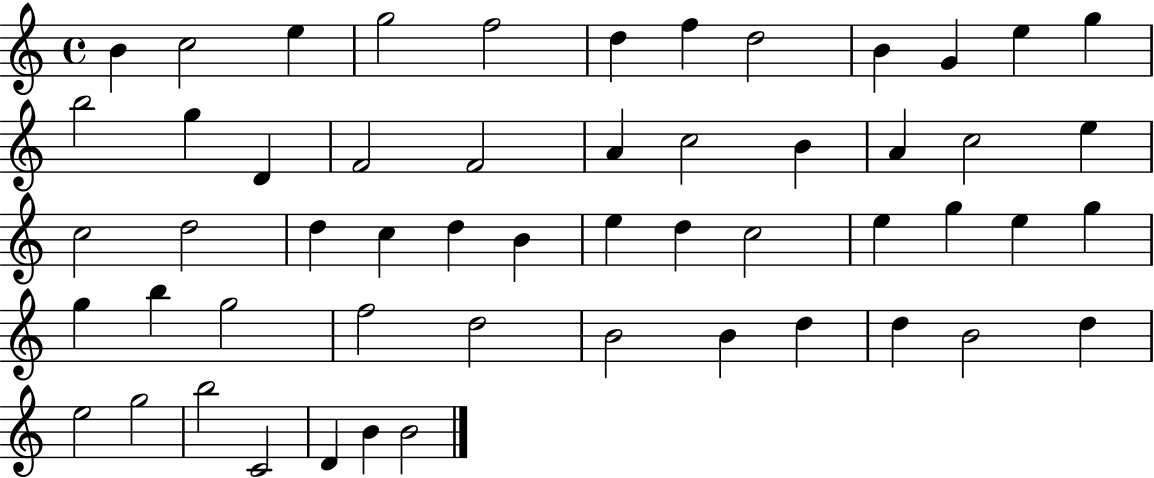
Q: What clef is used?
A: treble